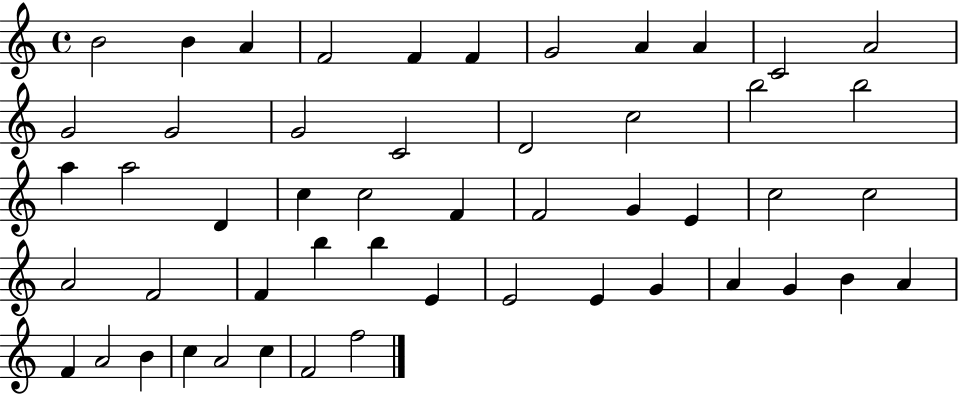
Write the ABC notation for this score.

X:1
T:
M:C
L:1/8
K:C
B4 B2 A2 | F4 F2 F2 | G4 A2 A2 | C4 A4 |
G4 G4 | G4 C4 | D4 c4 | b4 b4 |
a2 a4 D2 | c2 c4 F2 | F4 G2 E2 | c4 c4 |
A4 F4 | F2 b2 b2 E2 | E4 E2 G2 | A2 G2 B2 A2 |
F2 A4 B2 | c2 A4 c2 | F4 f4 |]